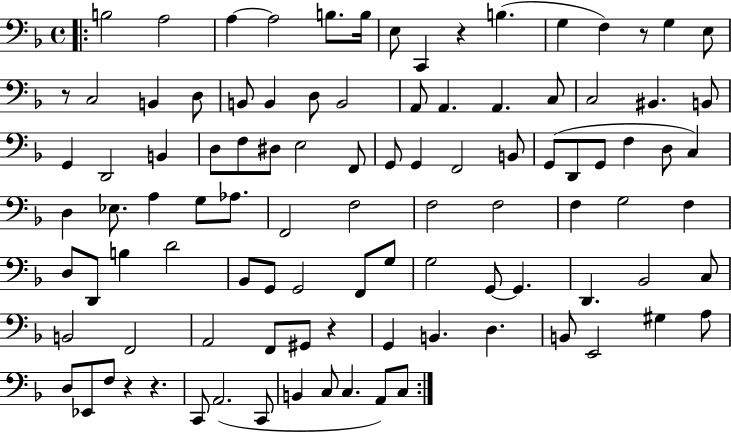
B3/h A3/h A3/q A3/h B3/e. B3/s E3/e C2/q R/q B3/q. G3/q F3/q R/e G3/q E3/e R/e C3/h B2/q D3/e B2/e B2/q D3/e B2/h A2/e A2/q. A2/q. C3/e C3/h B#2/q. B2/e G2/q D2/h B2/q D3/e F3/e D#3/e E3/h F2/e G2/e G2/q F2/h B2/e G2/e D2/e G2/e F3/q D3/e C3/q D3/q Eb3/e. A3/q G3/e Ab3/e. F2/h F3/h F3/h F3/h F3/q G3/h F3/q D3/e D2/e B3/q D4/h Bb2/e G2/e G2/h F2/e G3/e G3/h G2/e G2/q. D2/q. Bb2/h C3/e B2/h F2/h A2/h F2/e G#2/e R/q G2/q B2/q. D3/q. B2/e E2/h G#3/q A3/e D3/e Eb2/e F3/e R/q R/q. C2/e A2/h. C2/e B2/q C3/e C3/q. A2/e C3/e